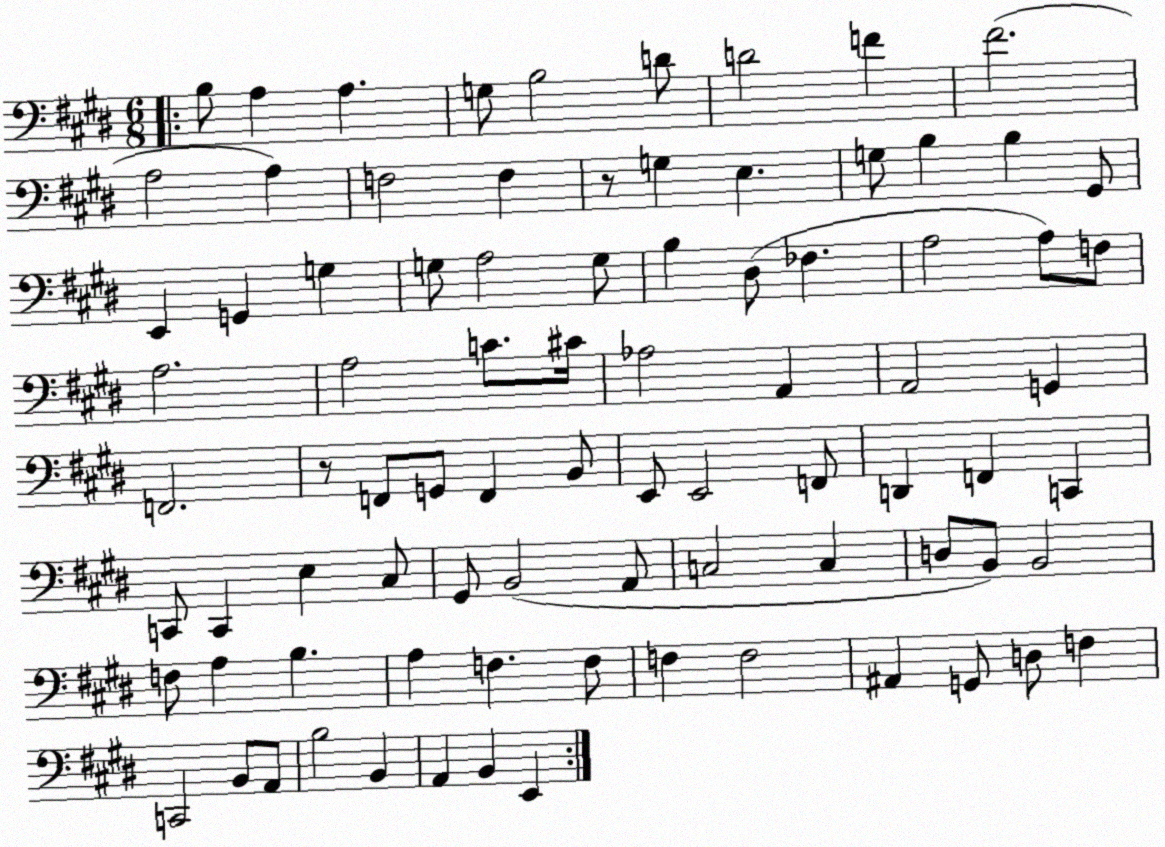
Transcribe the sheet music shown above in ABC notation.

X:1
T:
M:6/8
L:1/8
K:E clef=bass
|: B, A,2 A,3 | =G, B,4 =D | =D4 =F2 | (F6 |
A,4 A,2) | =F,4 =F,2 | z =G,2 E,3 | =G, B,2 B,2 ^G,, |
E,,2 =G,,2 =G,2 | =G, A,4 =G, | B,2 (D, _F,3 | A,4 A,) =F, |
A,6 | A,4 =C3/2 ^C/2 | _A,4 =A,,2 | A,,4 =G,,2 |
=F,,6 | z =F,, =G,, =F,,2 B,, | E,, E,,4 =F,, | =D,,2 =F,,2 =C,,2 |
=C,, =C,,2 E,2 ^C, | G,, (B,,4 A,, | =C,4 =C,2 | =D, B,,) B,,4 |
=F, A,2 B,3 | A,2 =F,3 =F, | =F,2 =F,4 | ^A,,2 =G,, =D, =F,2 |
=C,,4 B,, A,, | B,4 B,,2 | A,,2 B,,2 E,,2 :|